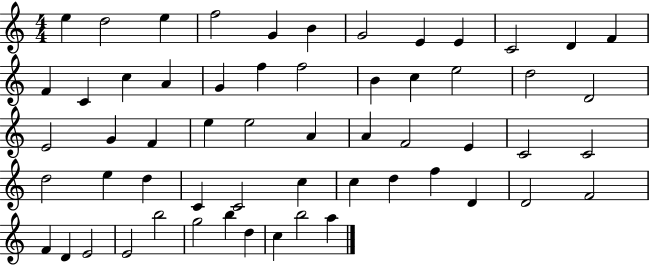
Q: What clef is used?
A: treble